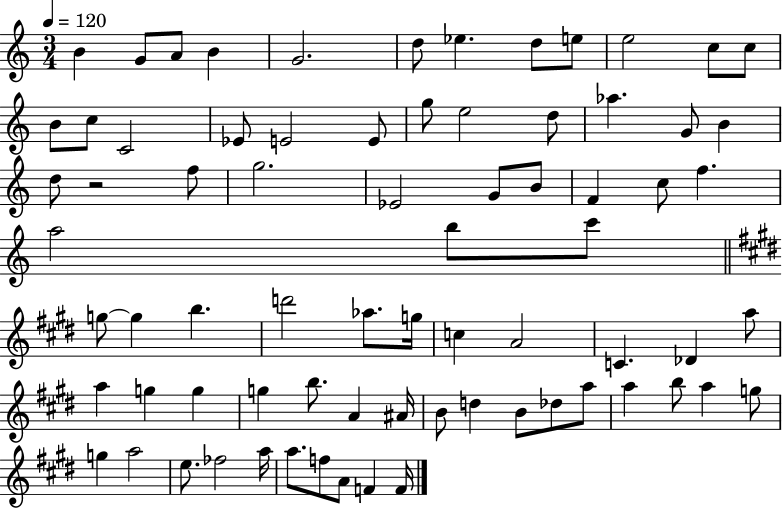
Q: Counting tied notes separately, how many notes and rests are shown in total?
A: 74